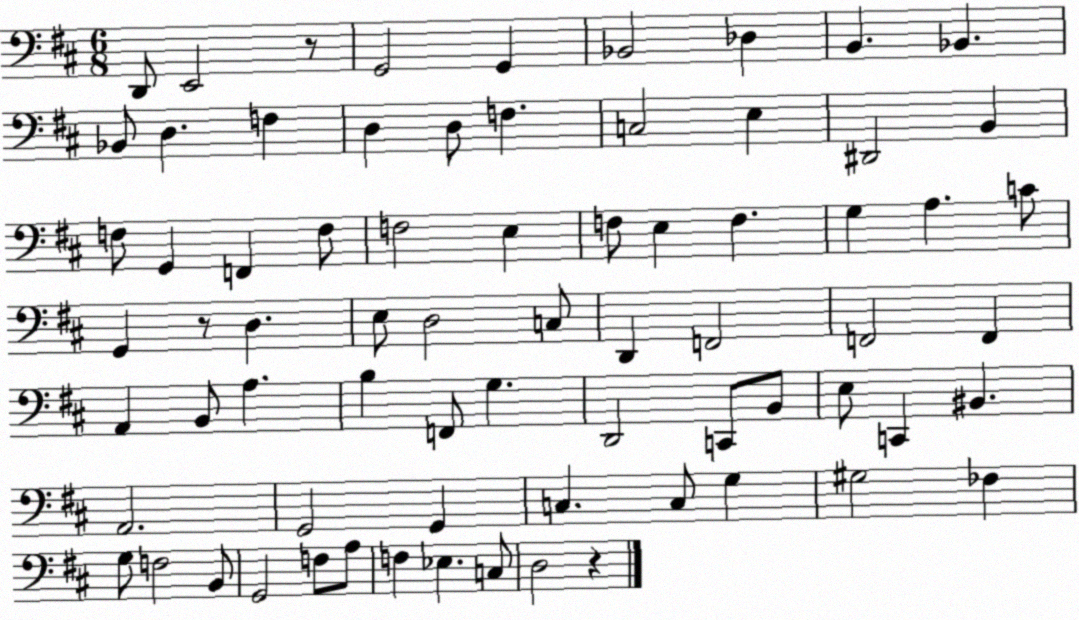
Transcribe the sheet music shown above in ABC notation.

X:1
T:
M:6/8
L:1/8
K:D clef=bass
D,, E,,4 z | G,,4 G,,2 | _B,,4 _D,2 | B,,3 _B,,3 |
_B,, D,3 =F,2 | D,2 D, =F,3 | =C,4 E,2 | ^D,,4 B,,2 |
=F, G,,2 =F,,2 =F, | =F,4 E,2 | =F, E,2 =F,3 | G,2 A,3 =C |
G,,2 z D,3 | E, D,4 =C, | D,,2 =F,,4 | =F,,4 =F,,2 |
A,,2 B,, A,3 | B,2 =F,, G,3 | D,,4 =C,, B,, | E, =C,,2 ^B,,3 |
A,,6 | G,,4 G,,2 | =C,3 =C, G,2 | ^G,4 _F,2 |
G, =F,4 B,, | G,,4 =F, A, | =F,2 _E,3 =C, | D,4 z2 |]